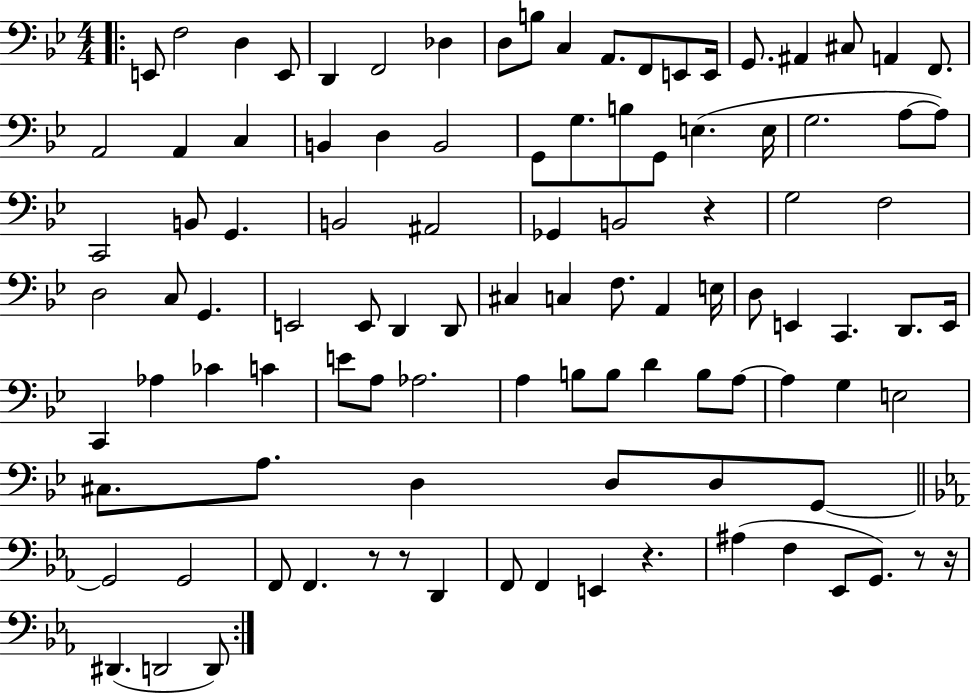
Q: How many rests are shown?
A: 6